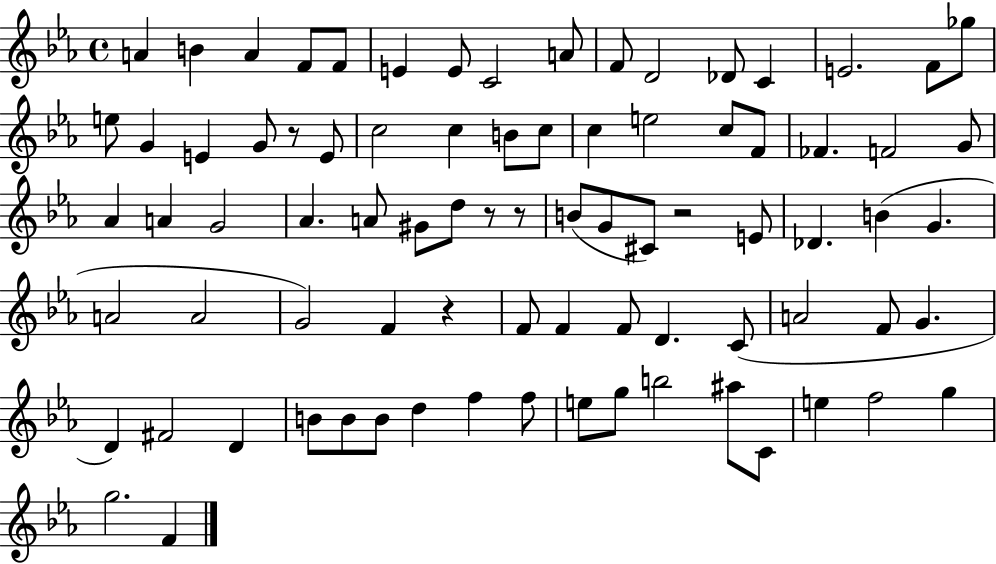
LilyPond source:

{
  \clef treble
  \time 4/4
  \defaultTimeSignature
  \key ees \major
  a'4 b'4 a'4 f'8 f'8 | e'4 e'8 c'2 a'8 | f'8 d'2 des'8 c'4 | e'2. f'8 ges''8 | \break e''8 g'4 e'4 g'8 r8 e'8 | c''2 c''4 b'8 c''8 | c''4 e''2 c''8 f'8 | fes'4. f'2 g'8 | \break aes'4 a'4 g'2 | aes'4. a'8 gis'8 d''8 r8 r8 | b'8( g'8 cis'8) r2 e'8 | des'4. b'4( g'4. | \break a'2 a'2 | g'2) f'4 r4 | f'8 f'4 f'8 d'4. c'8( | a'2 f'8 g'4. | \break d'4) fis'2 d'4 | b'8 b'8 b'8 d''4 f''4 f''8 | e''8 g''8 b''2 ais''8 c'8 | e''4 f''2 g''4 | \break g''2. f'4 | \bar "|."
}